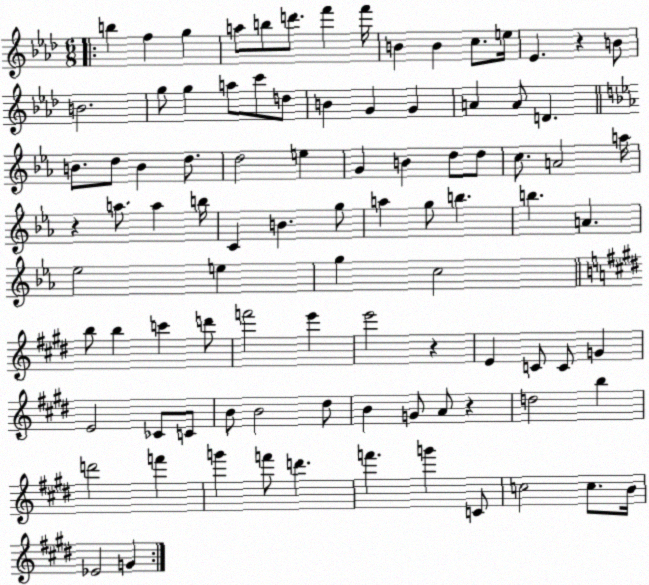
X:1
T:
M:6/8
L:1/8
K:Ab
|: =b2 f2 g2 | =a =b =d'3/2 f'2 f'/2 | =B2 =B2 c3/2 =e/2 | E3 z2 =B |
=B6 | g g2 =a c' =d | =B2 G2 G2 | =A2 =A =D3 ||
K:Cm
=B3/2 d =B2 d3/2 | d4 =e2 | G2 =B2 d d | c3/2 =A4 =a/2 |
z2 =a3/2 =a2 =b/2 | C2 =B3 g | =a2 g =b3 | =b3 =A3 |
e4 =e2 | g2 c4 ||
K:E
b b2 =c'2 =d' | =f'4 e'2 | e'4 z2 | E2 =C =C =G2 |
E4 _C =C | B B4 d | B2 =G A z2 | =d4 b2 |
=d'4 =f'2 | =g'2 =f' =d'3 | =f'3 =g'2 =C | =c4 =c3/2 B/2 |
_E4 =G2 :|